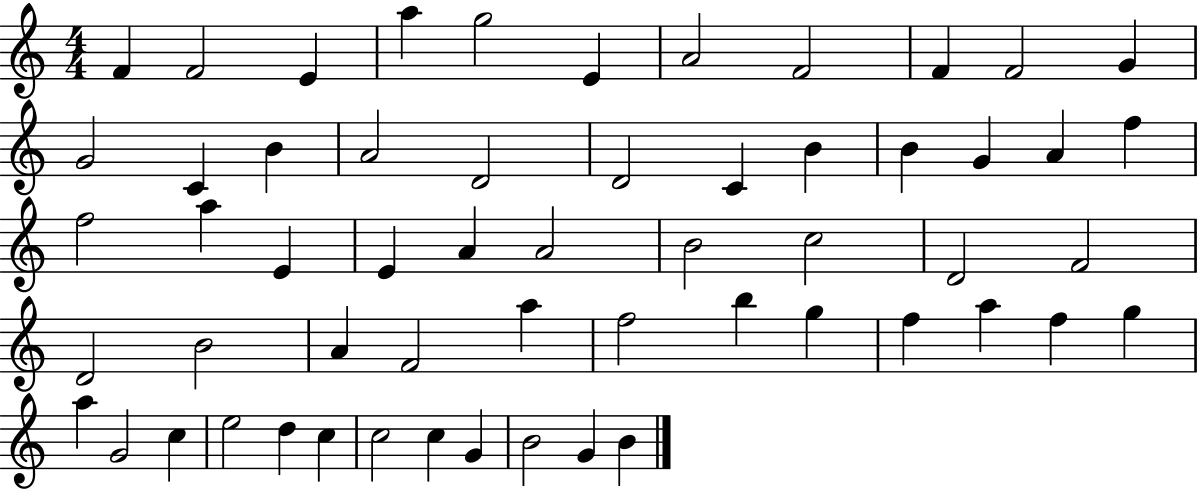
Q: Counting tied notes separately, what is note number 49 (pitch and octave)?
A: E5